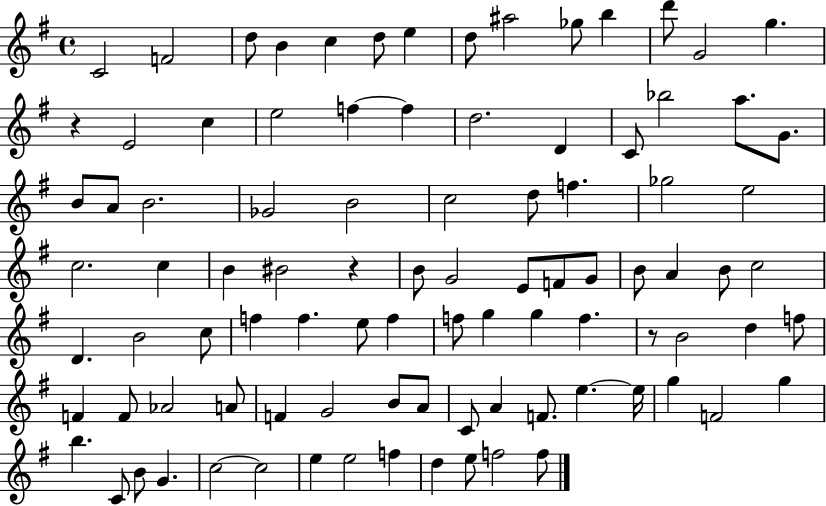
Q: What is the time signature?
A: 4/4